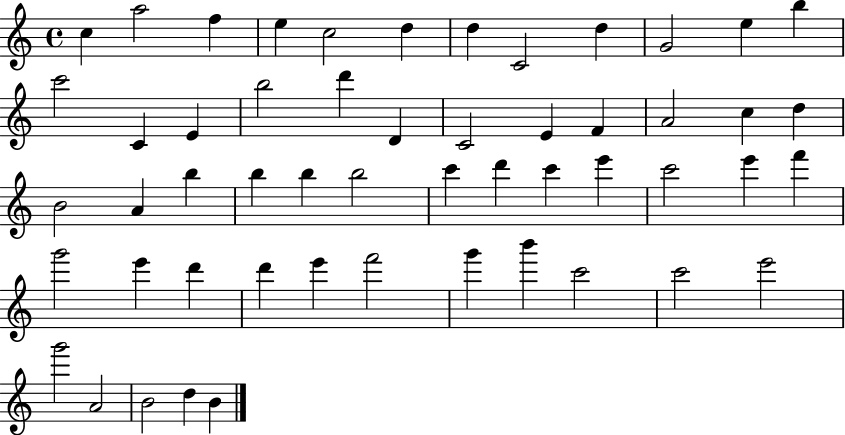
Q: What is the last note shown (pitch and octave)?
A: B4